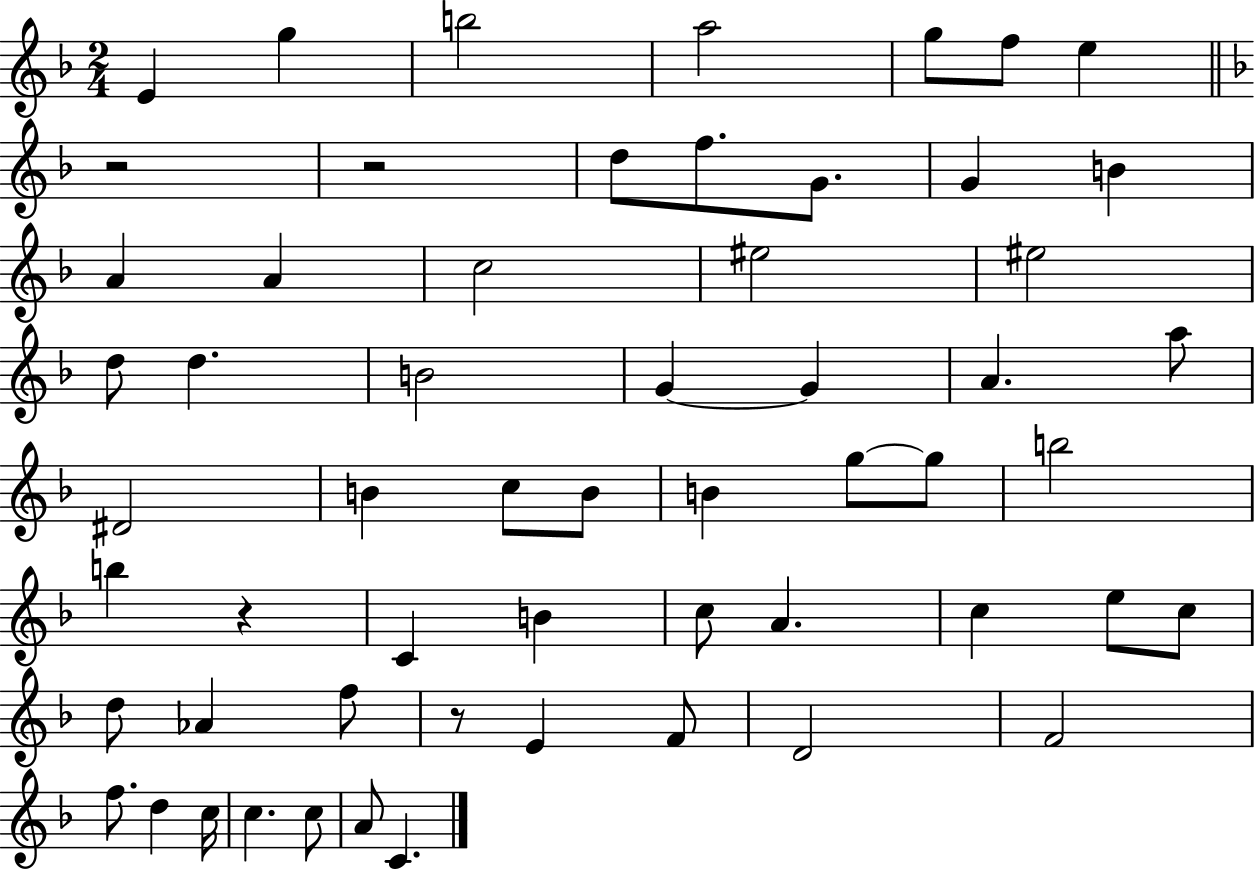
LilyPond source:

{
  \clef treble
  \numericTimeSignature
  \time 2/4
  \key f \major
  e'4 g''4 | b''2 | a''2 | g''8 f''8 e''4 | \break \bar "||" \break \key d \minor r2 | r2 | d''8 f''8. g'8. | g'4 b'4 | \break a'4 a'4 | c''2 | eis''2 | eis''2 | \break d''8 d''4. | b'2 | g'4~ g'4 | a'4. a''8 | \break dis'2 | b'4 c''8 b'8 | b'4 g''8~ g''8 | b''2 | \break b''4 r4 | c'4 b'4 | c''8 a'4. | c''4 e''8 c''8 | \break d''8 aes'4 f''8 | r8 e'4 f'8 | d'2 | f'2 | \break f''8. d''4 c''16 | c''4. c''8 | a'8 c'4. | \bar "|."
}